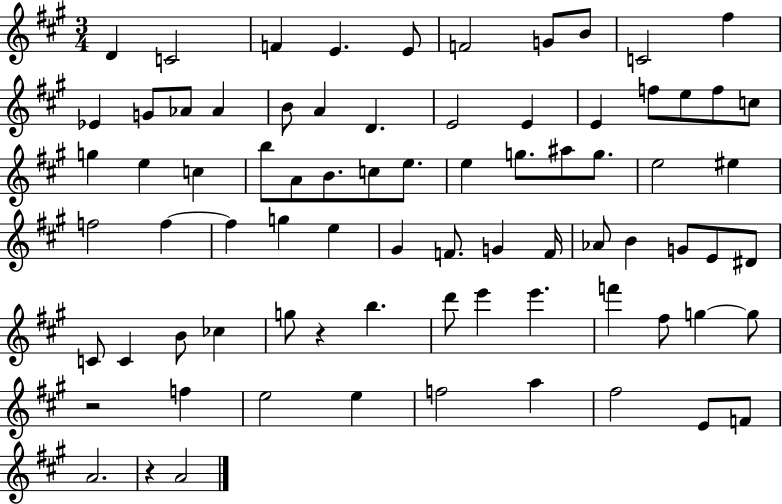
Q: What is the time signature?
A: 3/4